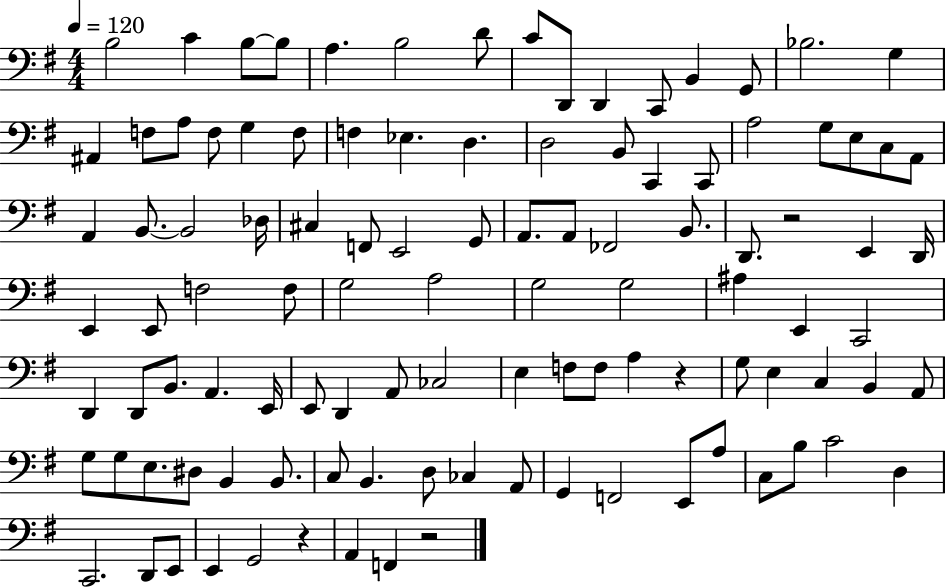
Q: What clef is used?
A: bass